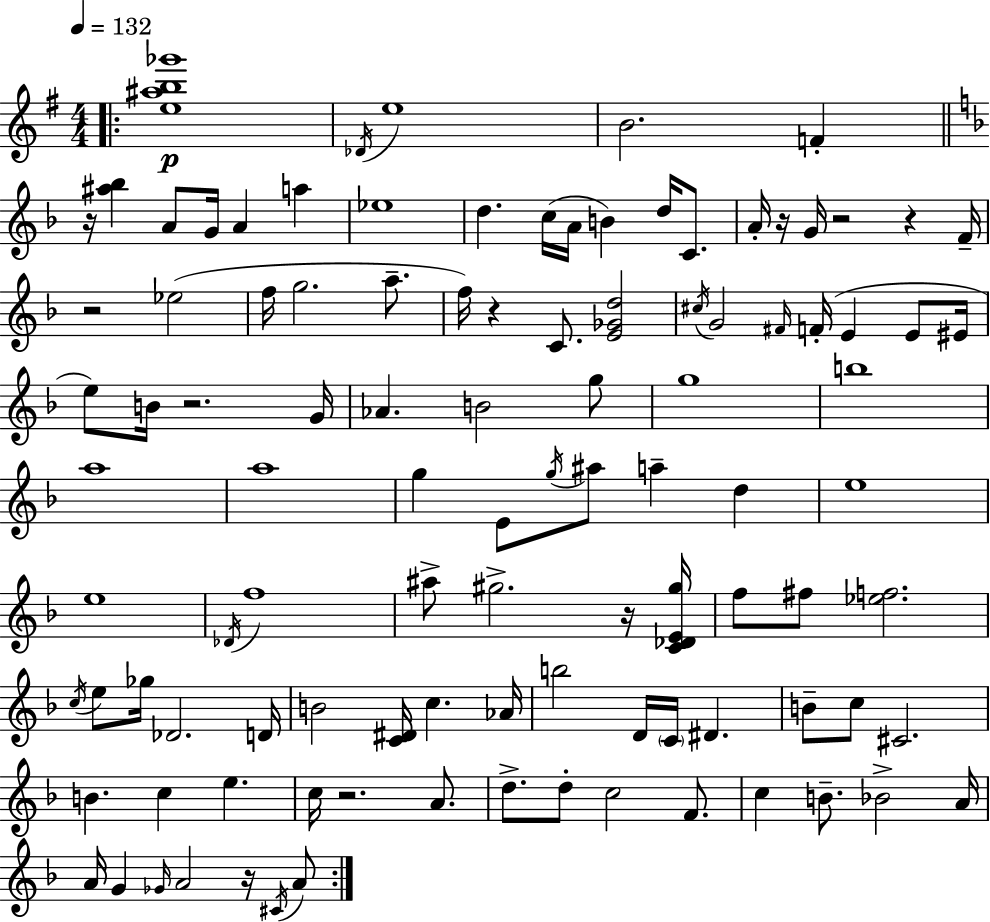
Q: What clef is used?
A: treble